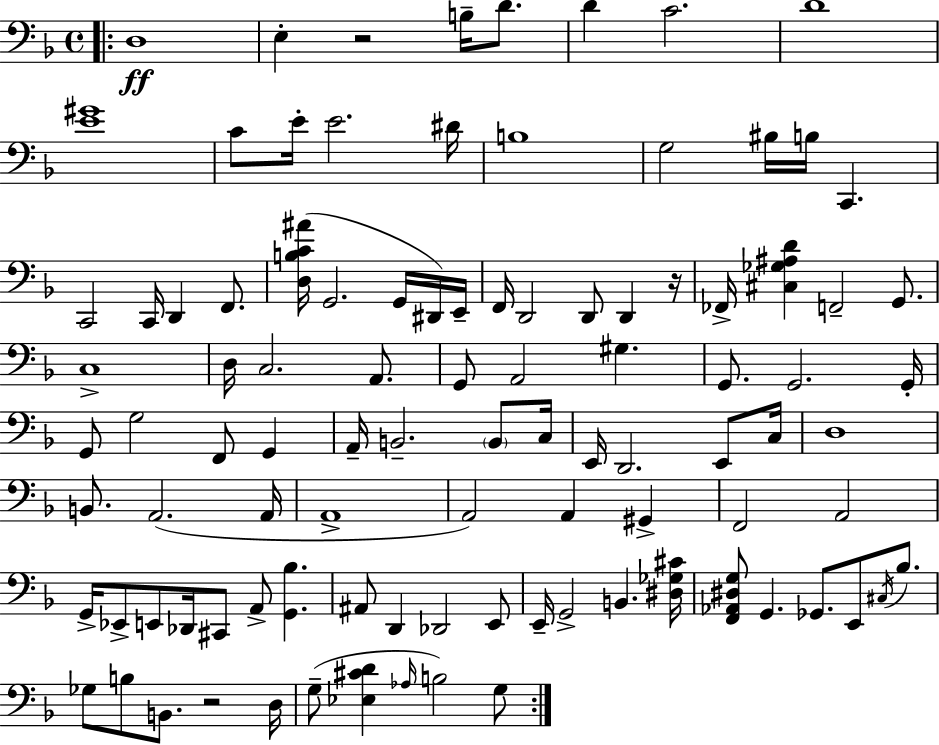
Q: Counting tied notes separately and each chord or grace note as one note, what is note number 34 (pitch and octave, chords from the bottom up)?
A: G2